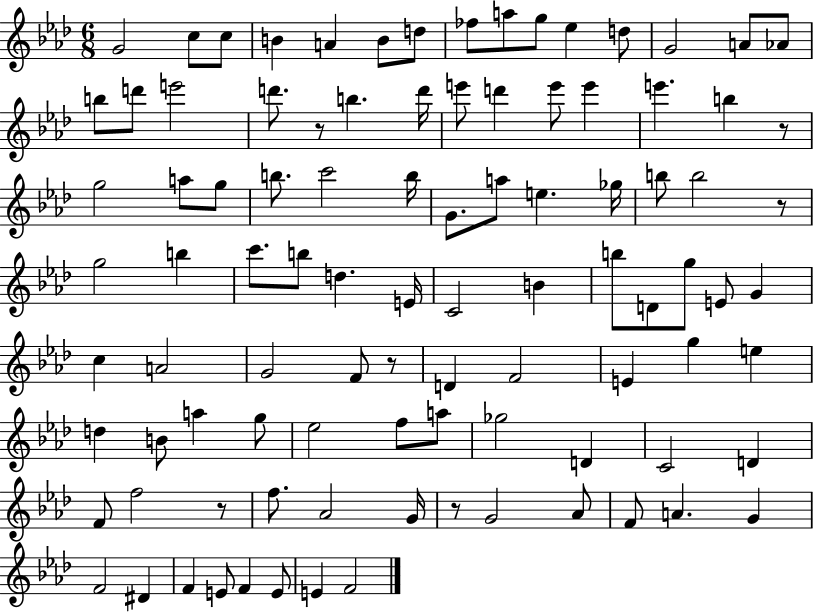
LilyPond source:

{
  \clef treble
  \numericTimeSignature
  \time 6/8
  \key aes \major
  g'2 c''8 c''8 | b'4 a'4 b'8 d''8 | fes''8 a''8 g''8 ees''4 d''8 | g'2 a'8 aes'8 | \break b''8 d'''8 e'''2 | d'''8. r8 b''4. d'''16 | e'''8 d'''4 e'''8 e'''4 | e'''4. b''4 r8 | \break g''2 a''8 g''8 | b''8. c'''2 b''16 | g'8. a''8 e''4. ges''16 | b''8 b''2 r8 | \break g''2 b''4 | c'''8. b''8 d''4. e'16 | c'2 b'4 | b''8 d'8 g''8 e'8 g'4 | \break c''4 a'2 | g'2 f'8 r8 | d'4 f'2 | e'4 g''4 e''4 | \break d''4 b'8 a''4 g''8 | ees''2 f''8 a''8 | ges''2 d'4 | c'2 d'4 | \break f'8 f''2 r8 | f''8. aes'2 g'16 | r8 g'2 aes'8 | f'8 a'4. g'4 | \break f'2 dis'4 | f'4 e'8 f'4 e'8 | e'4 f'2 | \bar "|."
}